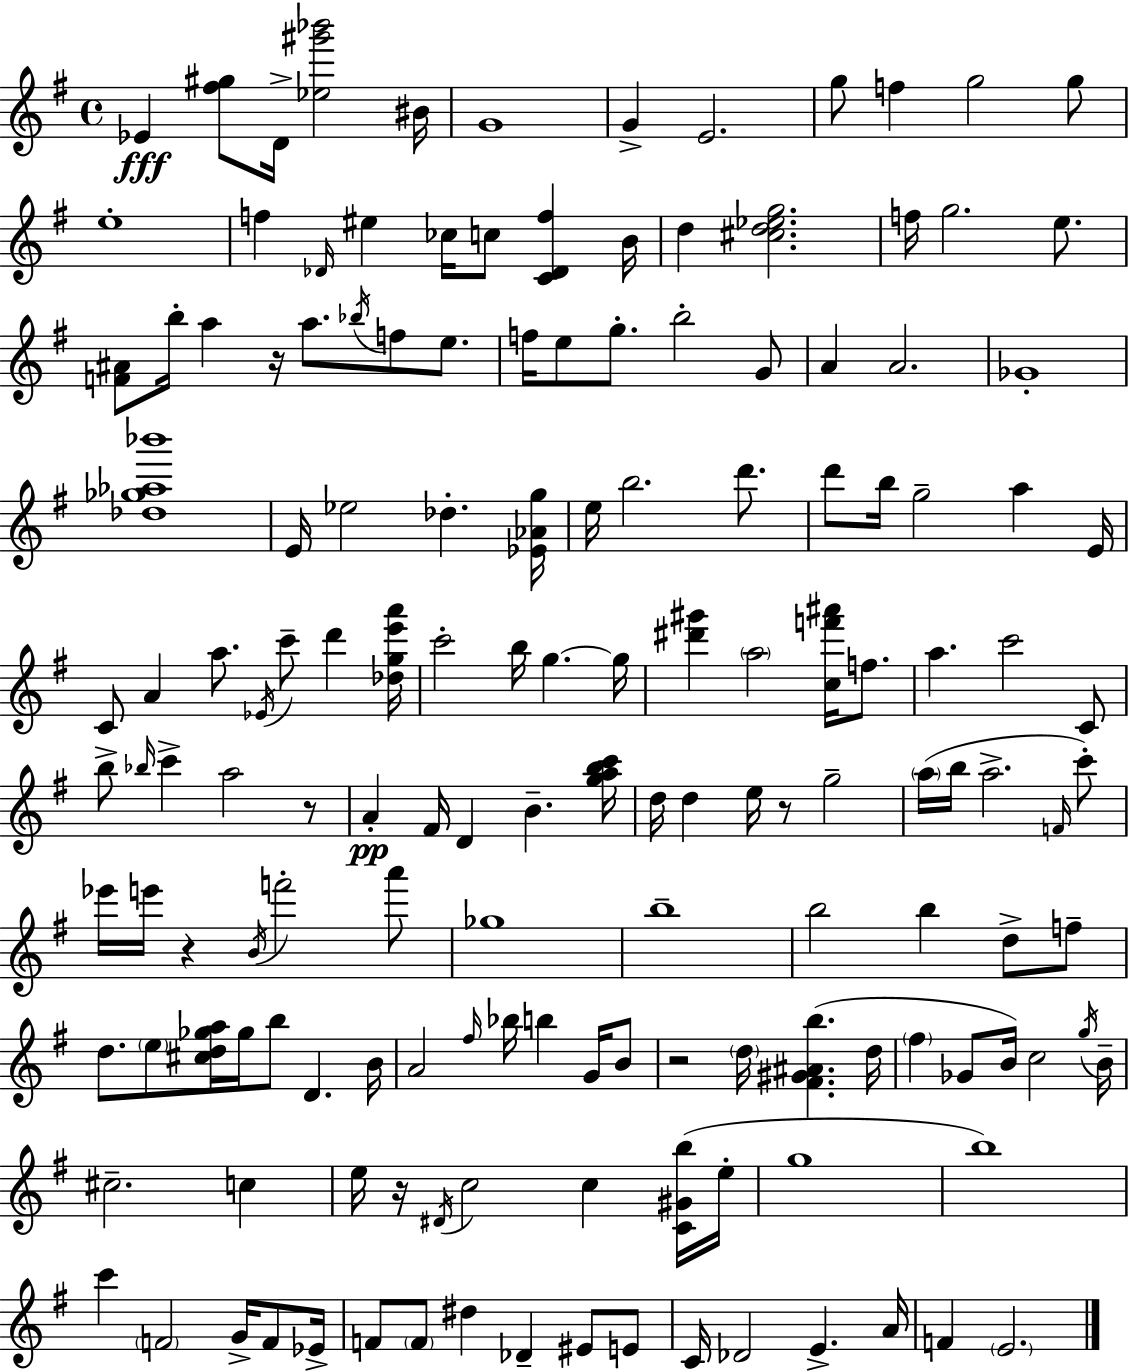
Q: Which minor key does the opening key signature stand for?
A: E minor